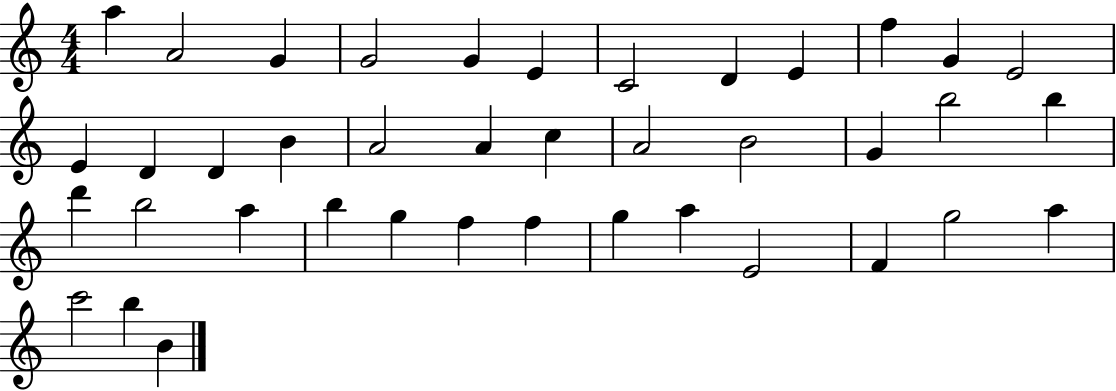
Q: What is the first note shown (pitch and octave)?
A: A5